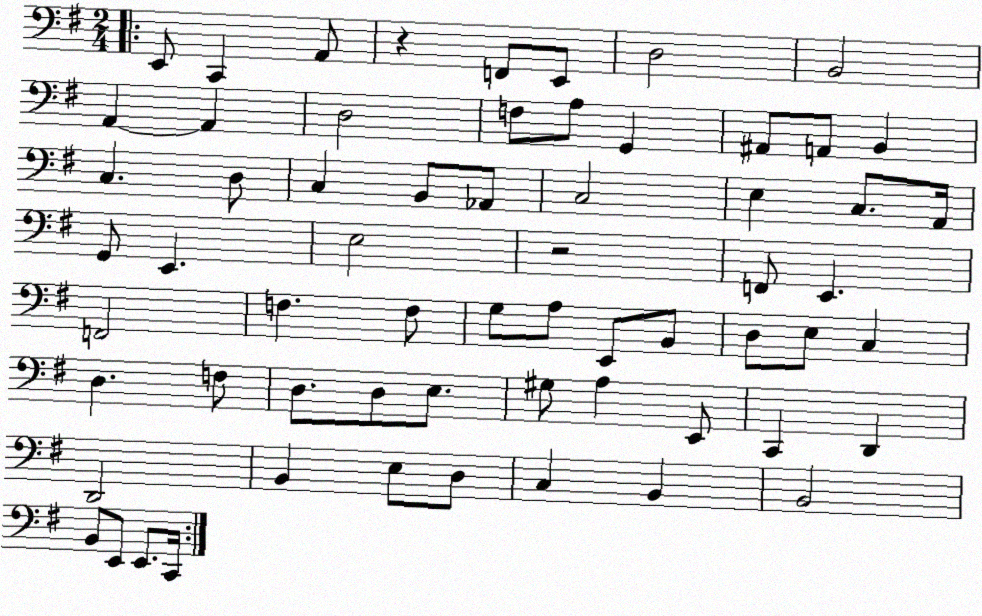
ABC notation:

X:1
T:
M:2/4
L:1/8
K:G clef=bass
|: E,, C,,2 A,, | z2 =F,, E,, | D,4 | B,,4 |
A,,2- A,,2 | D,4 | =F, A, G,,2 | ^A,, =A,, B,,2 |
C,3 D, | C,2 B,, _A,, | C,4 | E,2 C,3/2 A,,/2 |
G,, E,,3 | E,4 | z4 | =F,, E,,3 |
=F,,4 | =F,3 =F, | G, A, E,, B,, | D, E, C,2 |
D,3 =F, | D,3/2 D, E,3/2 | ^G, A,2 E,, | C,,2 D,,2 |
D,,4 | B,,2 E, D, | C,2 B,,2 | B,,4 |
B,, E,, E,,3/2 C,,/2 :|